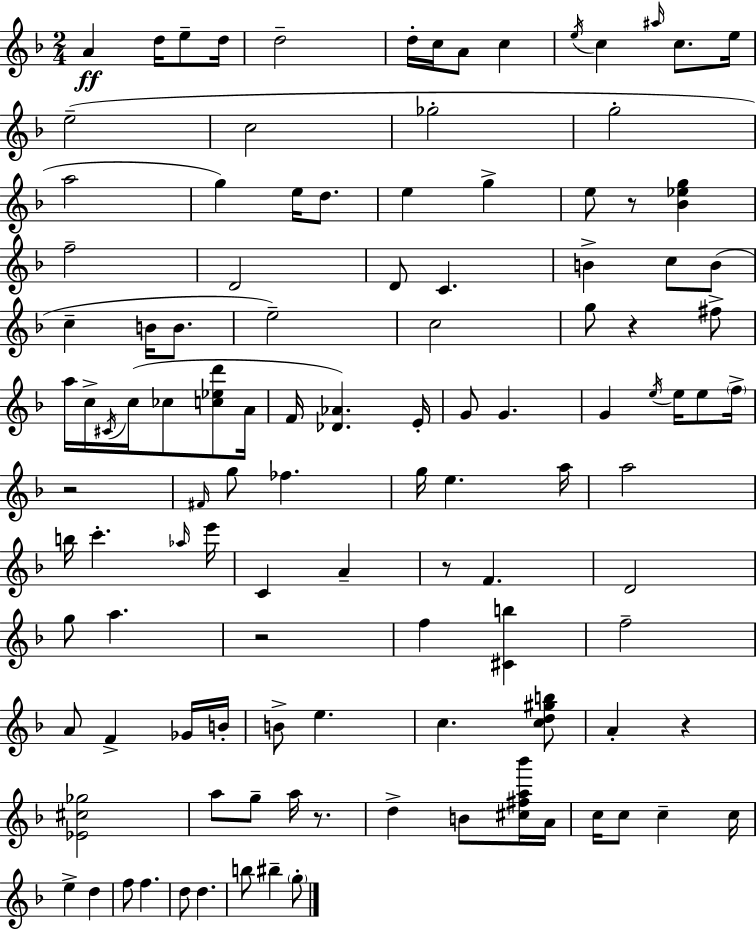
A4/q D5/s E5/e D5/s D5/h D5/s C5/s A4/e C5/q {E5/s} C5/q {A#5/s} C5/e. E5/s E5/h C5/h Gb5/h G5/h A5/h G5/q E5/s D5/e. E5/q G5/q E5/e R/e [Bb4,Eb5,G5]/q F5/h D4/h D4/e C4/q. B4/q C5/e B4/e C5/q B4/s B4/e. E5/h C5/h G5/e R/q F#5/e A5/s C5/s {C#4/s} C5/s Cb5/e [C5,Eb5,D6]/e A4/s F4/s [Db4,Ab4]/q. E4/s G4/e G4/q. G4/q {E5/s} E5/s E5/e F5/s R/h {F#4/s} G5/e Fb5/q. G5/s E5/q. A5/s A5/h B5/s C6/q. {Ab5/s} E6/s C4/q A4/q R/e F4/q. D4/h G5/e A5/q. R/h F5/q [C#4,B5]/q F5/h A4/e F4/q Gb4/s B4/s B4/e E5/q. C5/q. [C5,D5,G#5,B5]/e A4/q R/q [Eb4,C#5,Gb5]/h A5/e G5/e A5/s R/e. D5/q B4/e [C#5,F#5,A5,Bb6]/s A4/s C5/s C5/e C5/q C5/s E5/q D5/q F5/e F5/q. D5/e D5/q. B5/e B#5/q G5/e